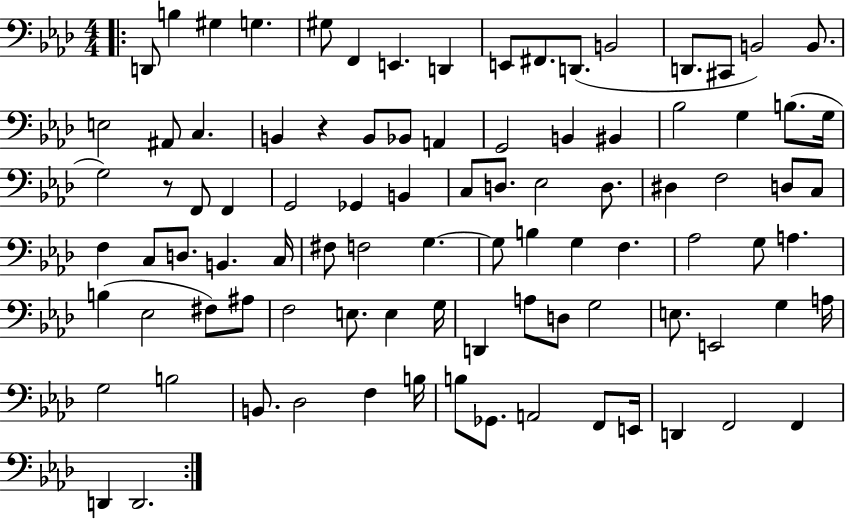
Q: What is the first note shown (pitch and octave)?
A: D2